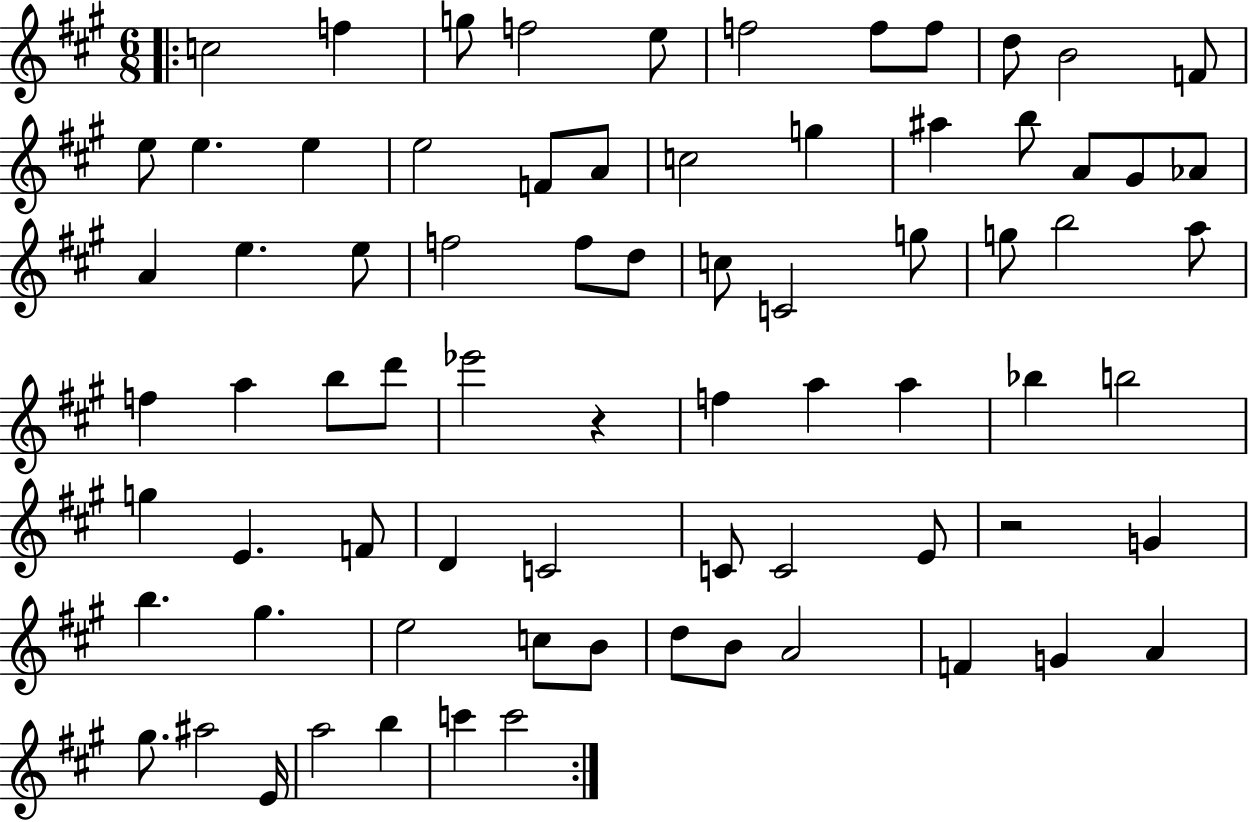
C5/h F5/q G5/e F5/h E5/e F5/h F5/e F5/e D5/e B4/h F4/e E5/e E5/q. E5/q E5/h F4/e A4/e C5/h G5/q A#5/q B5/e A4/e G#4/e Ab4/e A4/q E5/q. E5/e F5/h F5/e D5/e C5/e C4/h G5/e G5/e B5/h A5/e F5/q A5/q B5/e D6/e Eb6/h R/q F5/q A5/q A5/q Bb5/q B5/h G5/q E4/q. F4/e D4/q C4/h C4/e C4/h E4/e R/h G4/q B5/q. G#5/q. E5/h C5/e B4/e D5/e B4/e A4/h F4/q G4/q A4/q G#5/e. A#5/h E4/s A5/h B5/q C6/q C6/h